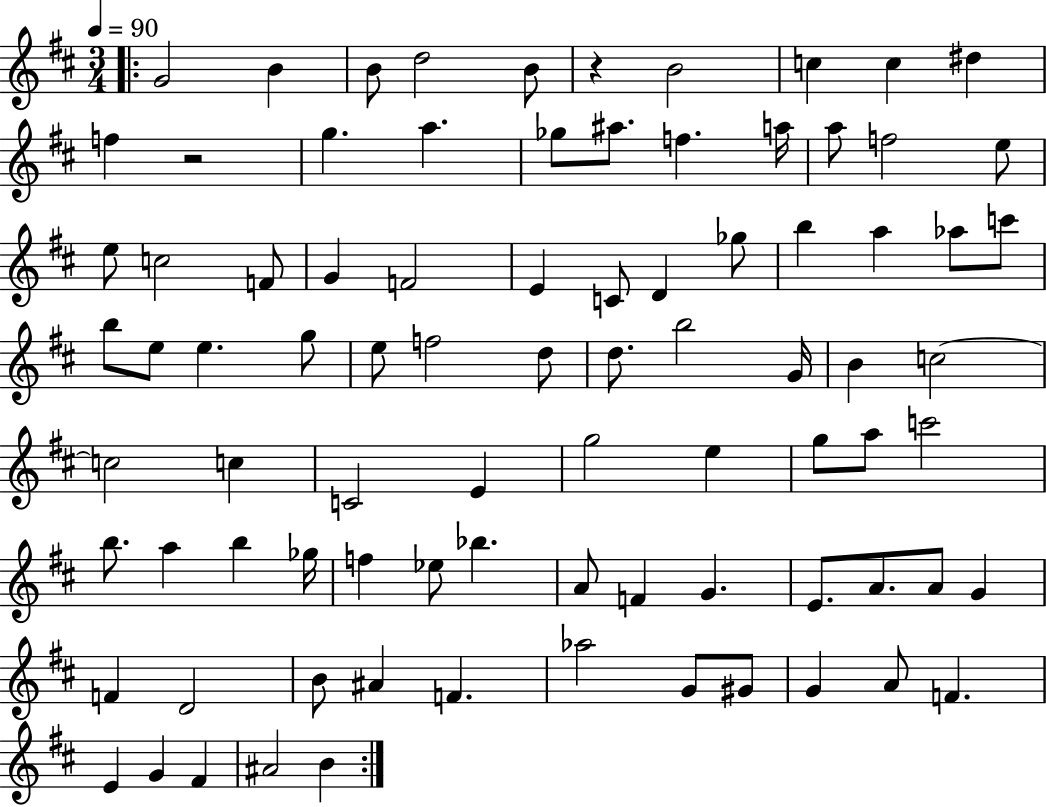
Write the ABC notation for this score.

X:1
T:
M:3/4
L:1/8
Q:1/4=90
K:D
|: G4 B2 | B d4 B | z2 B4 | =c2 =c2 ^d2 |
=f2 z4 | g3 a3 | _g ^a3/2 =f3 =a/2 | a =f4 e |
e =c4 =F | G2 =F4 | E2 =C D2 _g | b2 a2 _a =c' |
b e e3 g | e =f4 d | d3/2 b4 G/2 | B2 =c4- |
=c4 =c2 | =C4 E2 | g4 e2 | g a =c'4 |
b3/2 a2 b2 _g/2 | =f2 _e _b3 | A =F2 G3 | E3/2 A3/2 A G2 |
=F2 D4 | B ^A2 =F3 | _a4 G ^G | G2 A =F3 |
E2 G2 F2 | ^A4 B2 :|